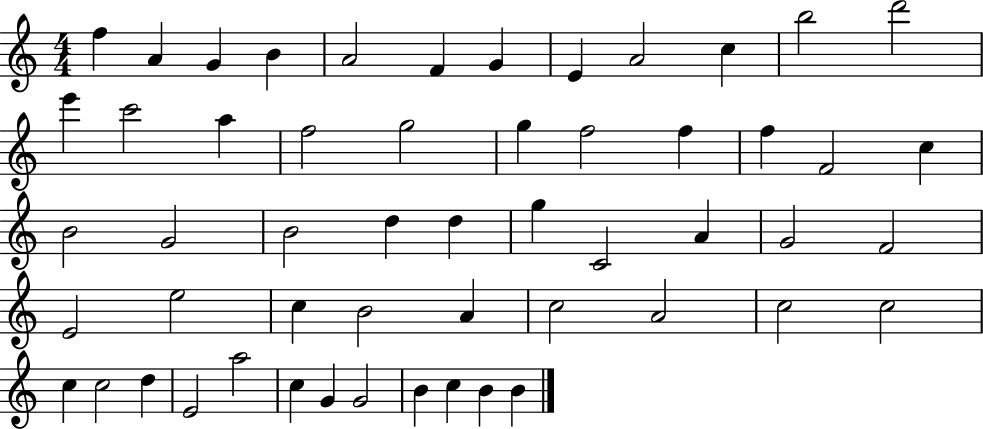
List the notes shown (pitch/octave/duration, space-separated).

F5/q A4/q G4/q B4/q A4/h F4/q G4/q E4/q A4/h C5/q B5/h D6/h E6/q C6/h A5/q F5/h G5/h G5/q F5/h F5/q F5/q F4/h C5/q B4/h G4/h B4/h D5/q D5/q G5/q C4/h A4/q G4/h F4/h E4/h E5/h C5/q B4/h A4/q C5/h A4/h C5/h C5/h C5/q C5/h D5/q E4/h A5/h C5/q G4/q G4/h B4/q C5/q B4/q B4/q